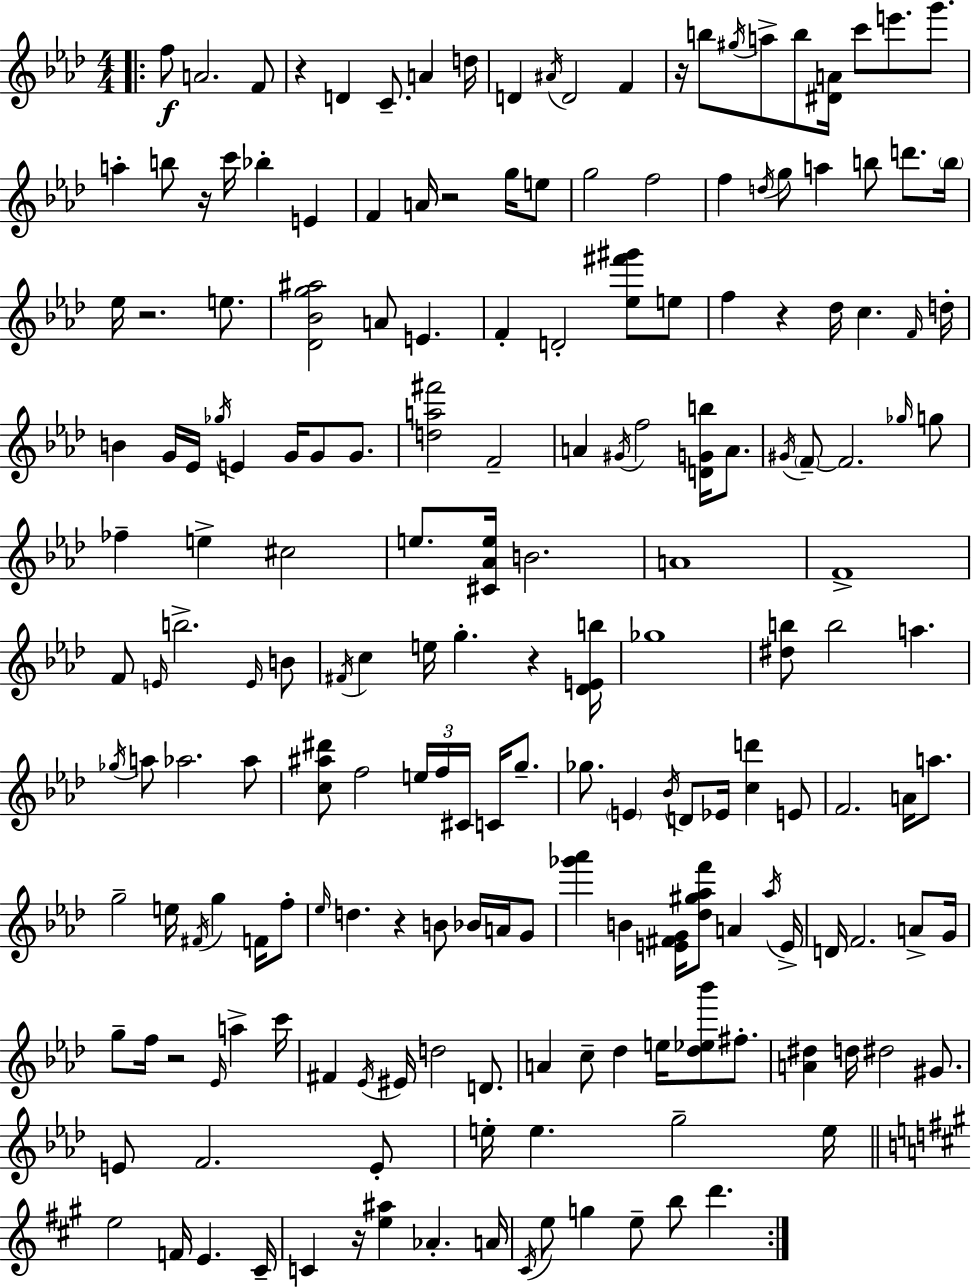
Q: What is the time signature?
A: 4/4